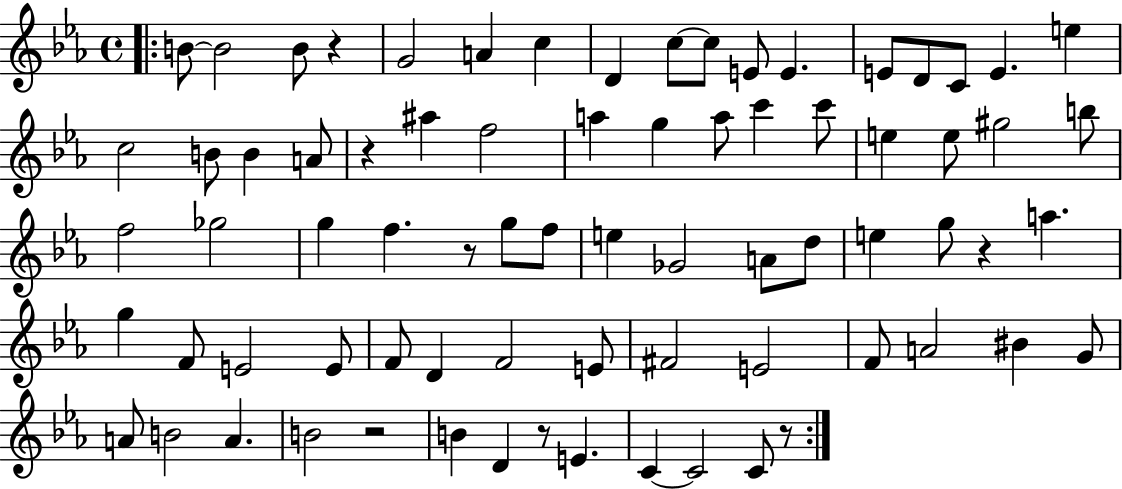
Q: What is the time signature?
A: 4/4